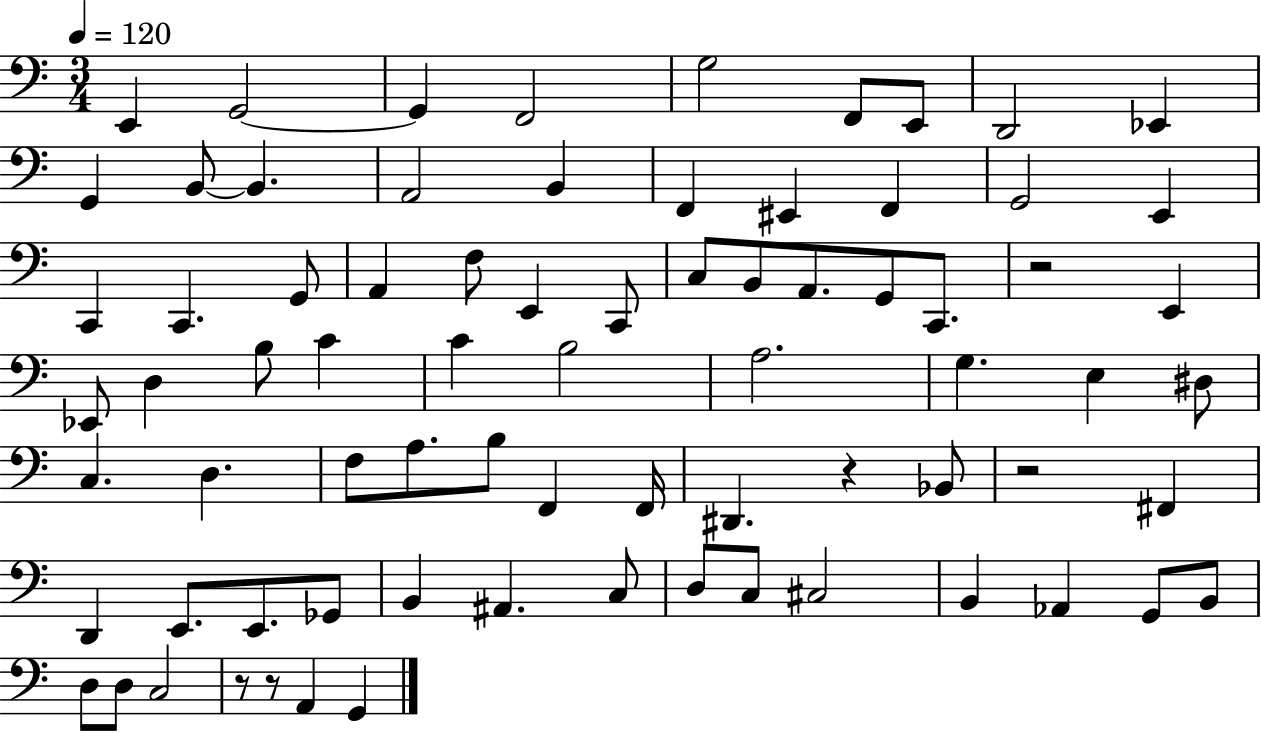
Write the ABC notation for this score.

X:1
T:
M:3/4
L:1/8
Q:1/4=120
K:C clef=bass
E,,2 G,,4- | G,,2 F,,4 | G,4 F,, E,, | D,,4 _E,,2 |
G,,2 B,,- B,,3 | A,,4 B,,2 | F,,2 ^E,,2 F,,2 | G,,4 E,,2 |
C,,2 C,,3 G,, | A,,2 F, E,,2 C,, | C, B,, A,,3/2 G,, C,,3/2 | z4 E,,2 |
_E,, D,2 B, C2 | C2 B,4 | A,6 | G,3 E,2 ^D, |
C,3 D,3 | F, A,3/2 B, F,,2 F,,/2 | ^D,,3 z2 _B,, | z4 ^F,,2 |
D,,2 E,,3/2 E,,3/2 _G,, | B,,2 ^A,,3 C, | D, C, ^C,4 | B,,2 _A,,2 G,, B,, |
D, D, C,4 | z z A,,2 G,,2 |]